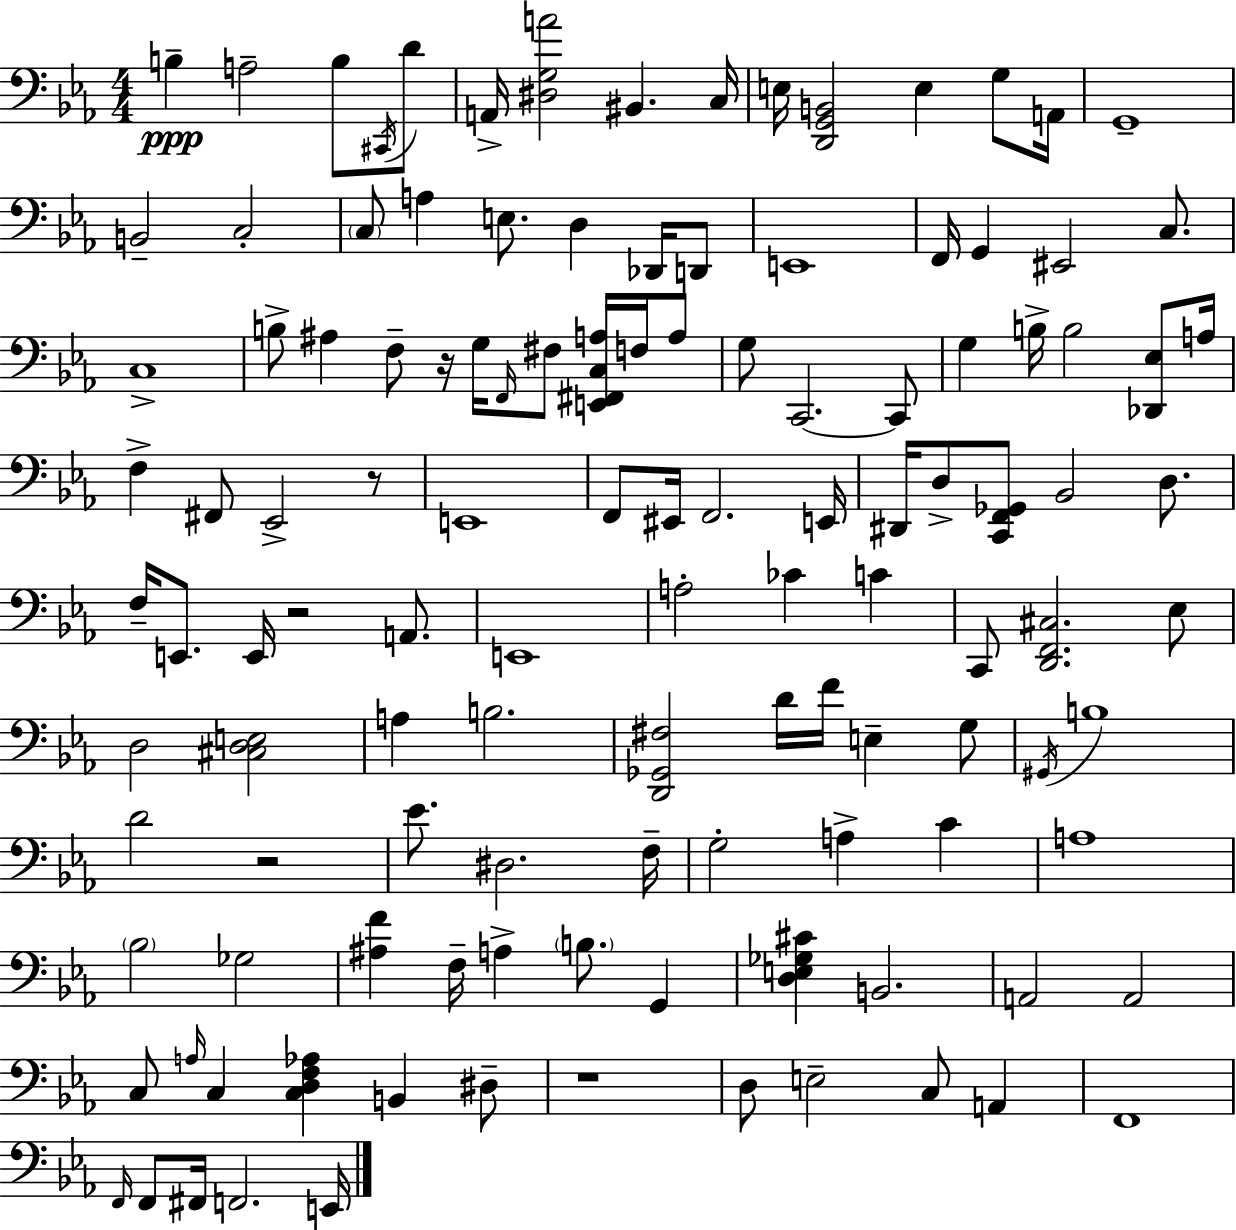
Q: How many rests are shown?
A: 5